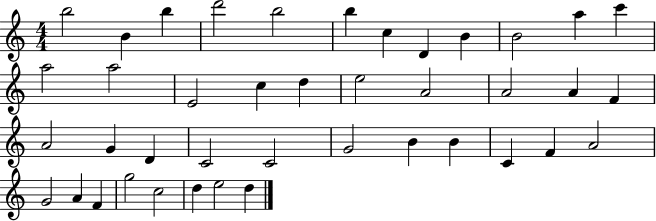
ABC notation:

X:1
T:
M:4/4
L:1/8
K:C
b4 B2 b2 | d'4 b4 | b2 c2 D2 B2 | B4 a2 c'2 |
a4 a4 | E4 c2 d2 | e4 A4 | A4 A2 F2 |
A4 G2 D2 | C4 C4 | G4 B2 B2 | C2 F2 A4 |
G4 A2 F2 | g4 c4 | d2 e4 d2 |]